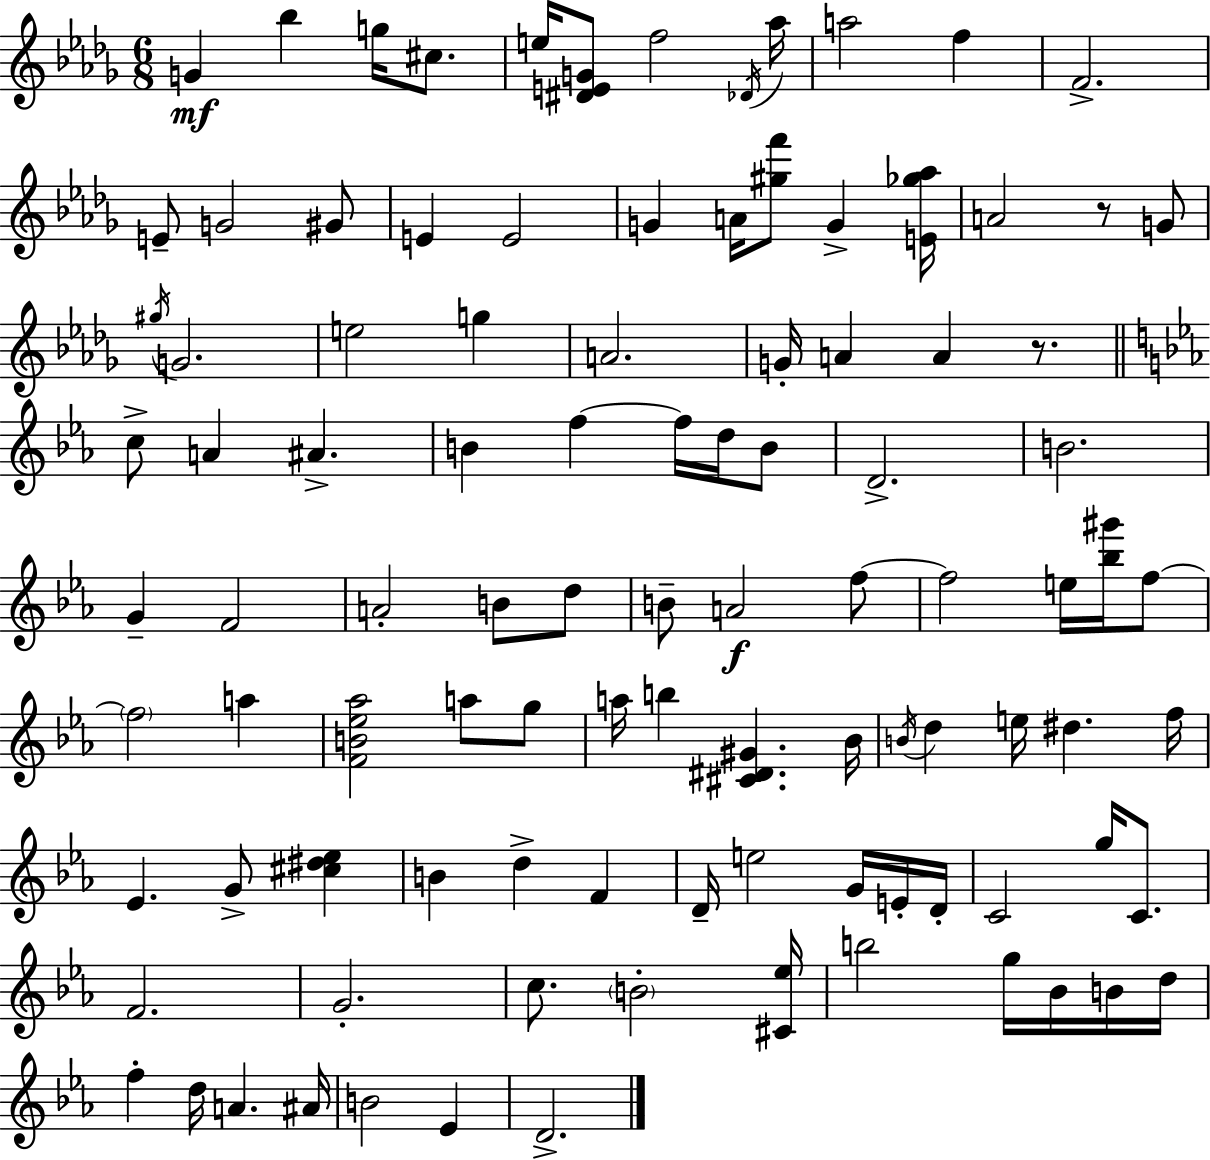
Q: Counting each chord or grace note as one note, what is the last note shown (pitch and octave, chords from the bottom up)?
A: D4